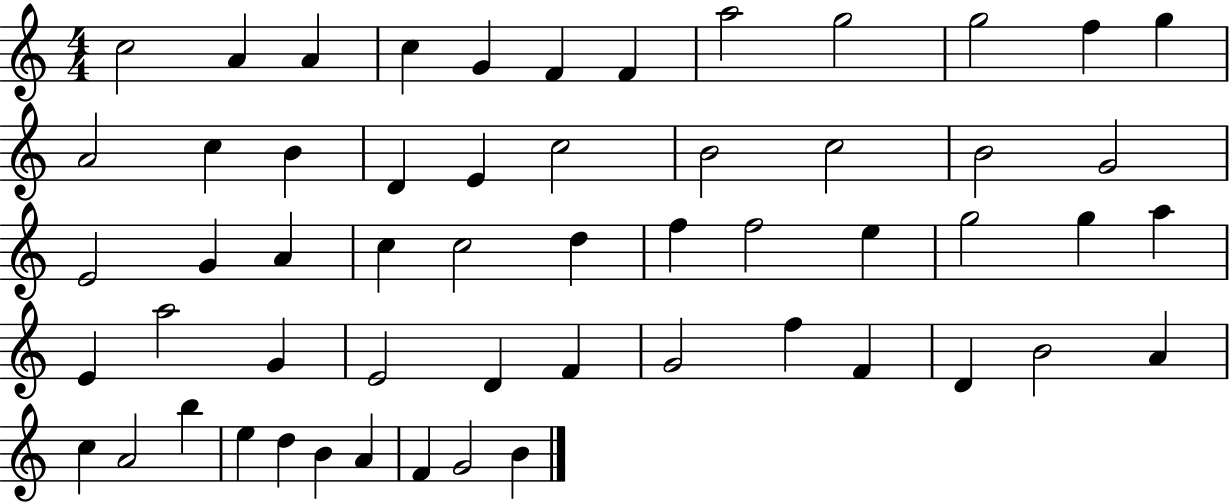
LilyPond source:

{
  \clef treble
  \numericTimeSignature
  \time 4/4
  \key c \major
  c''2 a'4 a'4 | c''4 g'4 f'4 f'4 | a''2 g''2 | g''2 f''4 g''4 | \break a'2 c''4 b'4 | d'4 e'4 c''2 | b'2 c''2 | b'2 g'2 | \break e'2 g'4 a'4 | c''4 c''2 d''4 | f''4 f''2 e''4 | g''2 g''4 a''4 | \break e'4 a''2 g'4 | e'2 d'4 f'4 | g'2 f''4 f'4 | d'4 b'2 a'4 | \break c''4 a'2 b''4 | e''4 d''4 b'4 a'4 | f'4 g'2 b'4 | \bar "|."
}